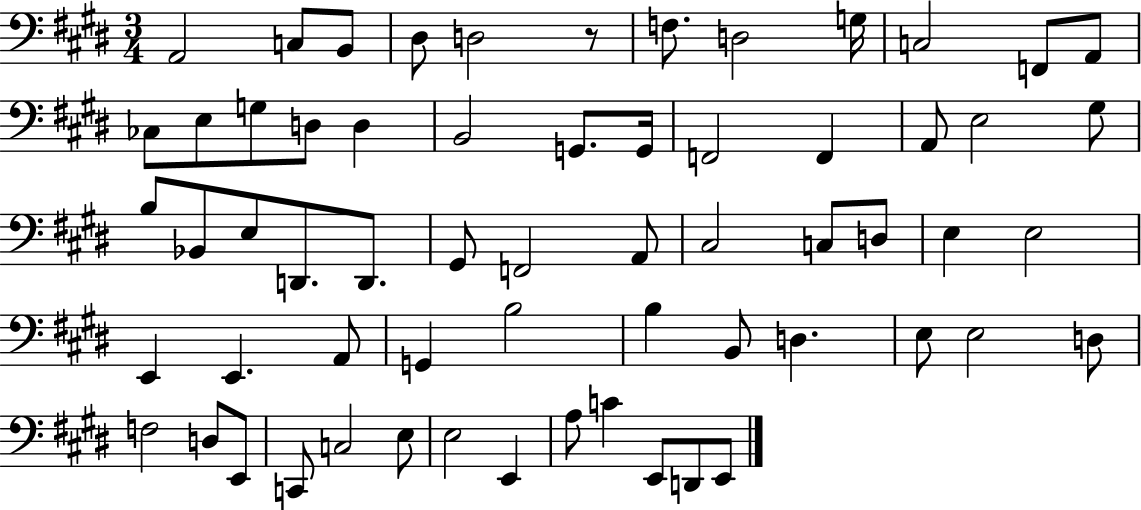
X:1
T:
M:3/4
L:1/8
K:E clef=bass
A,,4 =C, B,, | D, =D,4 z | =F,3/2 =D,4 =G,/2 | =C,4 =F,, A,, |
_C, E, =G, =D, =D,2 | B,,4 =G,,3/2 =G,,/2 | =F,,4 =F,,2 | A,, E,4 G, |
B, _B,, E, =D,,3/2 =D,,3/2 | G,, =F,,4 A,, | C,4 =C, =D, | E,2 E,4 |
E,,2 E,,3 A,, | =G,,2 B,4 | B,2 B,, =D,3 | E, E,4 =D, |
=F,4 =D, E,, | =C,, =C,4 E, | E,4 E,,2 | A, =C2 E,, =D,, E,, |]